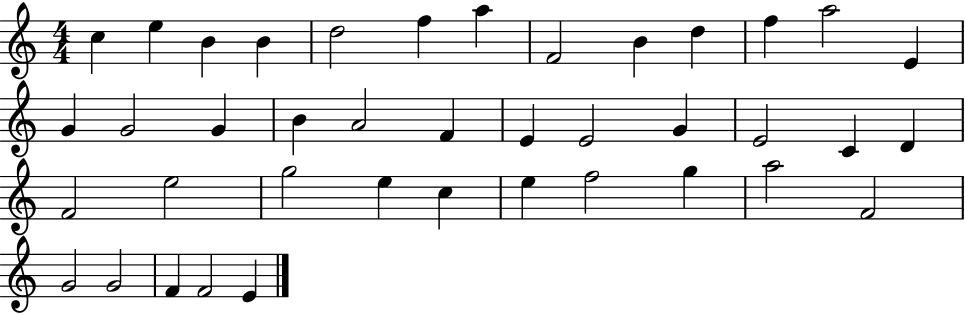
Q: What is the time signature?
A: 4/4